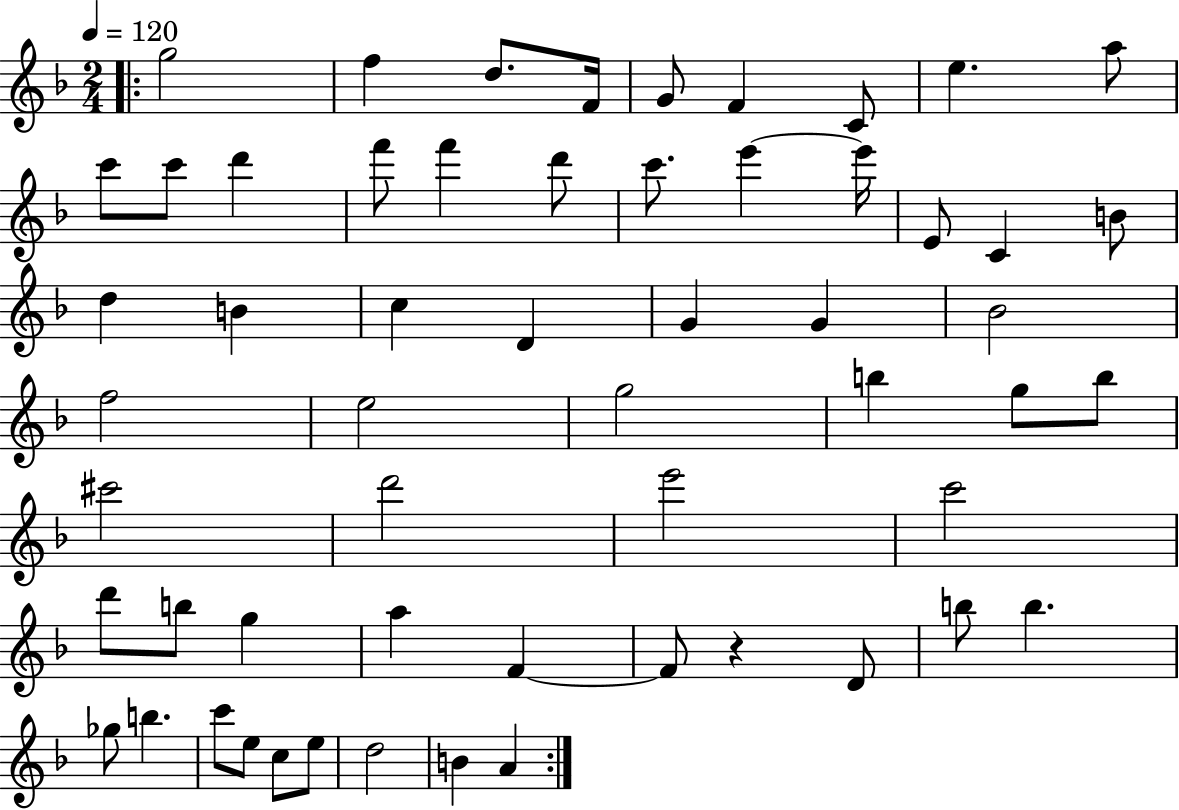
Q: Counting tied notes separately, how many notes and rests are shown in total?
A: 57